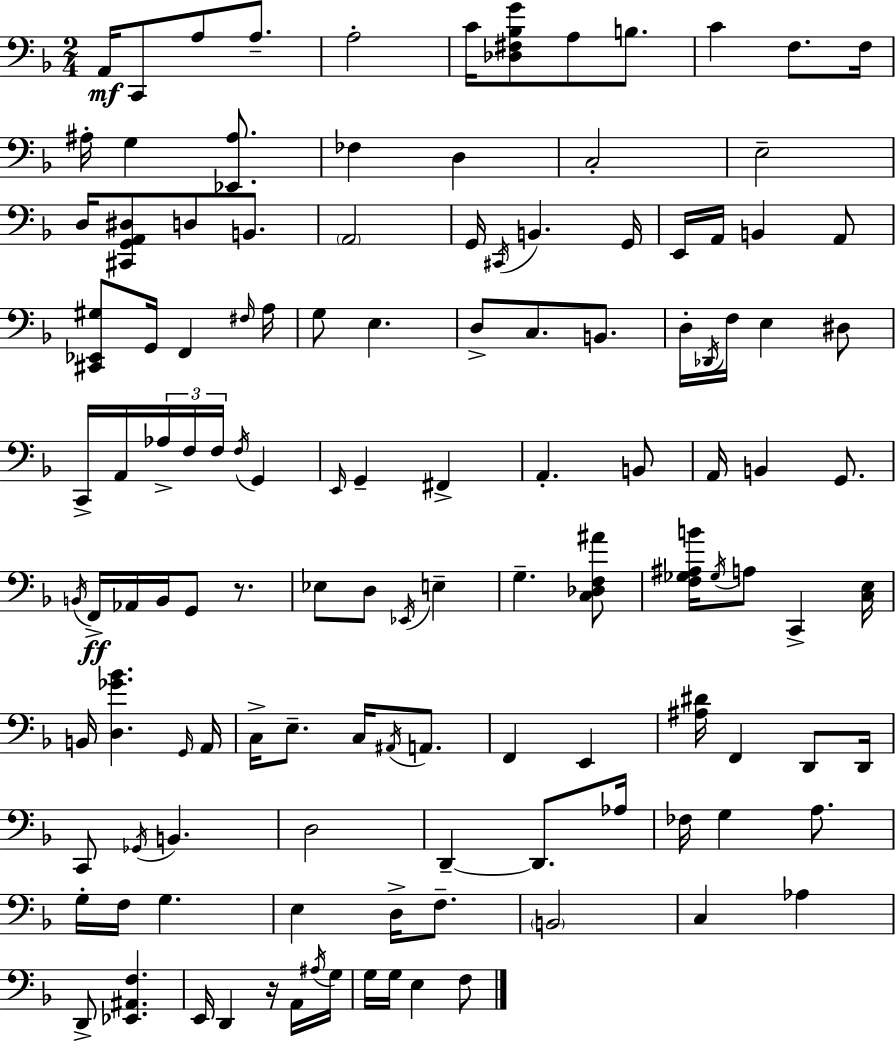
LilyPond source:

{
  \clef bass
  \numericTimeSignature
  \time 2/4
  \key d \minor
  a,16\mf c,8 a8 a8.-- | a2-. | c'16 <des fis bes g'>8 a8 b8. | c'4 f8. f16 | \break ais16-. g4 <ees, ais>8. | fes4 d4 | c2-. | e2-- | \break d16 <cis, g, a, dis>8 d8 b,8. | \parenthesize a,2 | g,16 \acciaccatura { cis,16 } b,4. g,16 | e,16 a,16 b,4 a,8 | \break <cis, ees, gis>8 g,16 f,4 \grace { fis16 } a16 | g8 e4. | d8-> c8. b,8. | d16-. \acciaccatura { des,16 } f16 e4 dis8 | \break c,16-> a,16 \tuplet 3/2 { aes16-> f16 f16 } \acciaccatura { f16 } g,4 | \grace { e,16 } g,4-- fis,4-> | a,4.-. b,8 | a,16 b,4 g,8. | \break \acciaccatura { b,16 }\ff f,16-> aes,16 b,16 g,8 r8. | ees8 d8 \acciaccatura { ees,16 } e4-- | g4.-- <c des f ais'>8 | <f ges ais b'>16 \acciaccatura { ges16 } a8 c,4-> <c e>16 | \break b,16 <d ges' bes'>4. \grace { g,16 } a,16 | c16-> e8.-- c16 \acciaccatura { ais,16 } a,8. | f,4 e,4 | <ais dis'>16 f,4 d,8 d,16 | \break c,8 \acciaccatura { ges,16 } b,4. | d2 | d,4--~ d,8. aes16 | fes16 g4 a8. | \break g16-. f16 g4. | e4 d16-> f8.-- | \parenthesize b,2 | c4 aes4 | \break d,8-> <ees, ais, f>4. | e,16 d,4 r16 a,16 \acciaccatura { ais16 } g16 | g16 g16 e4 f8 | \bar "|."
}